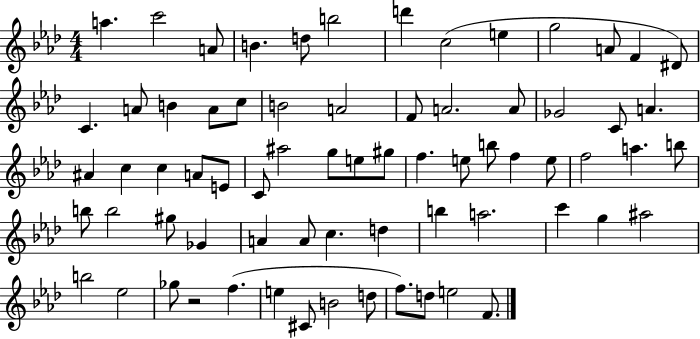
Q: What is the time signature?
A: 4/4